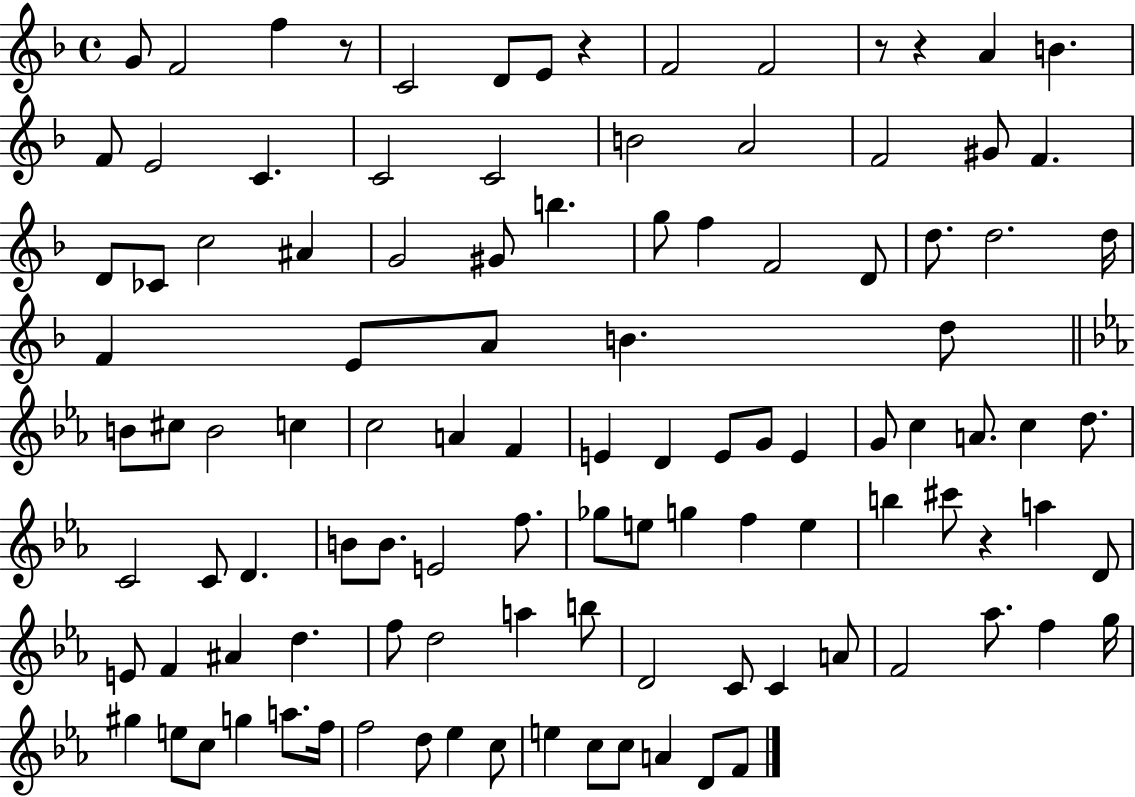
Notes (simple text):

G4/e F4/h F5/q R/e C4/h D4/e E4/e R/q F4/h F4/h R/e R/q A4/q B4/q. F4/e E4/h C4/q. C4/h C4/h B4/h A4/h F4/h G#4/e F4/q. D4/e Cb4/e C5/h A#4/q G4/h G#4/e B5/q. G5/e F5/q F4/h D4/e D5/e. D5/h. D5/s F4/q E4/e A4/e B4/q. D5/e B4/e C#5/e B4/h C5/q C5/h A4/q F4/q E4/q D4/q E4/e G4/e E4/q G4/e C5/q A4/e. C5/q D5/e. C4/h C4/e D4/q. B4/e B4/e. E4/h F5/e. Gb5/e E5/e G5/q F5/q E5/q B5/q C#6/e R/q A5/q D4/e E4/e F4/q A#4/q D5/q. F5/e D5/h A5/q B5/e D4/h C4/e C4/q A4/e F4/h Ab5/e. F5/q G5/s G#5/q E5/e C5/e G5/q A5/e. F5/s F5/h D5/e Eb5/q C5/e E5/q C5/e C5/e A4/q D4/e F4/e